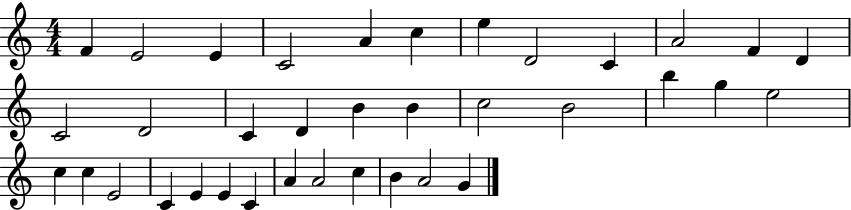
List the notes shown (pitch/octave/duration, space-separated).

F4/q E4/h E4/q C4/h A4/q C5/q E5/q D4/h C4/q A4/h F4/q D4/q C4/h D4/h C4/q D4/q B4/q B4/q C5/h B4/h B5/q G5/q E5/h C5/q C5/q E4/h C4/q E4/q E4/q C4/q A4/q A4/h C5/q B4/q A4/h G4/q